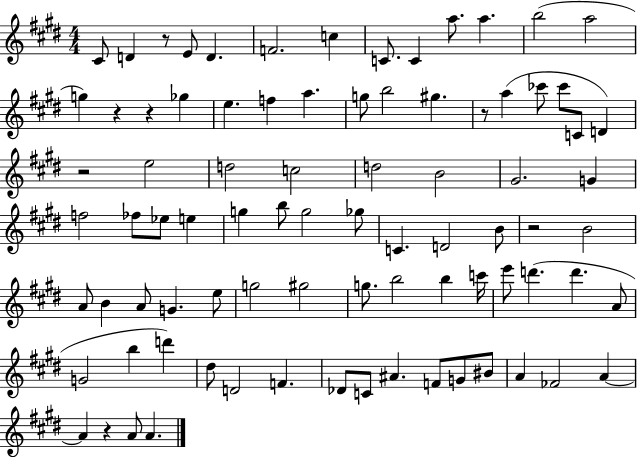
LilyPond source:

{
  \clef treble
  \numericTimeSignature
  \time 4/4
  \key e \major
  cis'8 d'4 r8 e'8 d'4. | f'2. c''4 | c'8. c'4 a''8. a''4. | b''2( a''2 | \break g''4) r4 r4 ges''4 | e''4. f''4 a''4. | g''8 b''2 gis''4. | r8 a''4( ces'''8 ces'''8 c'8 d'4) | \break r2 e''2 | d''2 c''2 | d''2 b'2 | gis'2. g'4 | \break f''2 fes''8 ees''8 e''4 | g''4 b''8 g''2 ges''8 | c'4. d'2 b'8 | r2 b'2 | \break a'8 b'4 a'8 g'4. e''8 | g''2 gis''2 | g''8. b''2 b''4 c'''16 | e'''8 d'''4.( d'''4. a'8 | \break g'2 b''4 d'''4) | dis''8 d'2 f'4. | des'8 c'8 ais'4. f'8 g'8 bis'8 | a'4 fes'2 a'4~ | \break a'4 r4 a'8 a'4. | \bar "|."
}